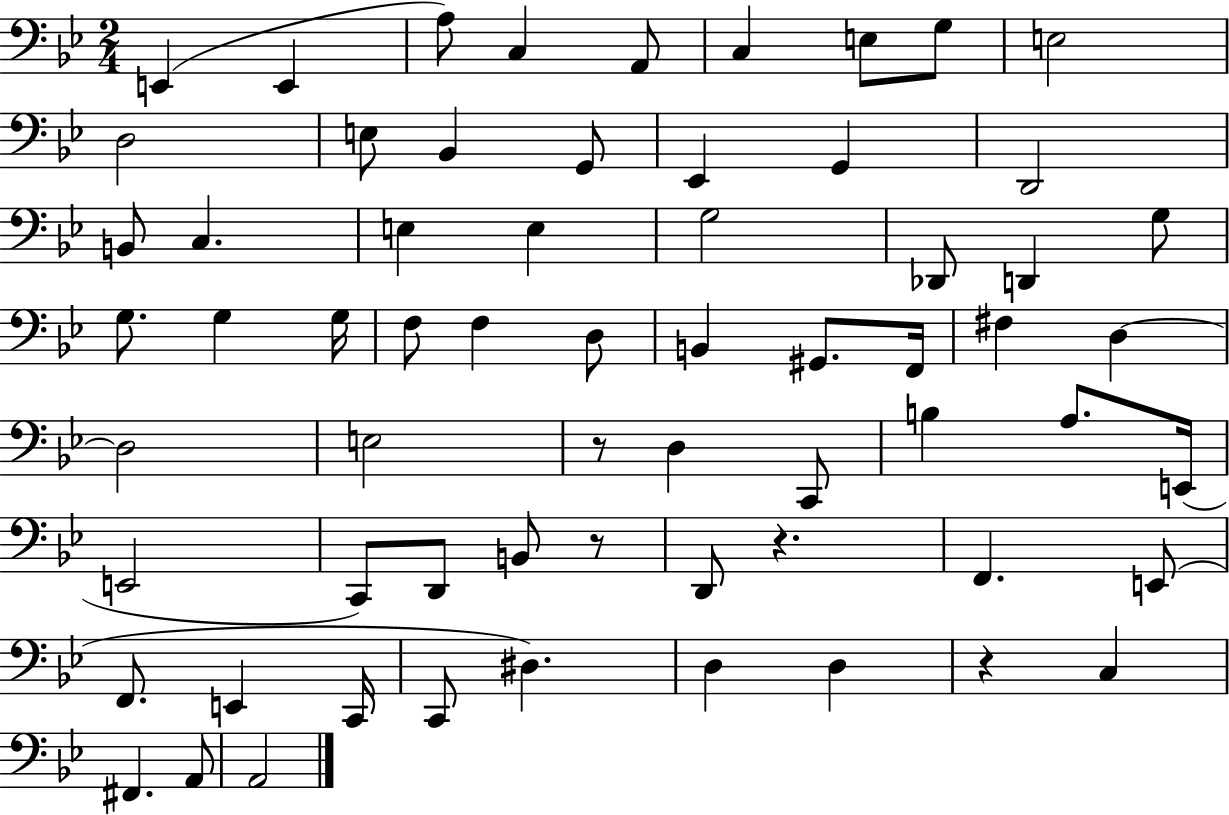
{
  \clef bass
  \numericTimeSignature
  \time 2/4
  \key bes \major
  e,4( e,4 | a8) c4 a,8 | c4 e8 g8 | e2 | \break d2 | e8 bes,4 g,8 | ees,4 g,4 | d,2 | \break b,8 c4. | e4 e4 | g2 | des,8 d,4 g8 | \break g8. g4 g16 | f8 f4 d8 | b,4 gis,8. f,16 | fis4 d4~ | \break d2 | e2 | r8 d4 c,8 | b4 a8. e,16( | \break e,2 | c,8) d,8 b,8 r8 | d,8 r4. | f,4. e,8( | \break f,8. e,4 c,16 | c,8 dis4.) | d4 d4 | r4 c4 | \break fis,4. a,8 | a,2 | \bar "|."
}